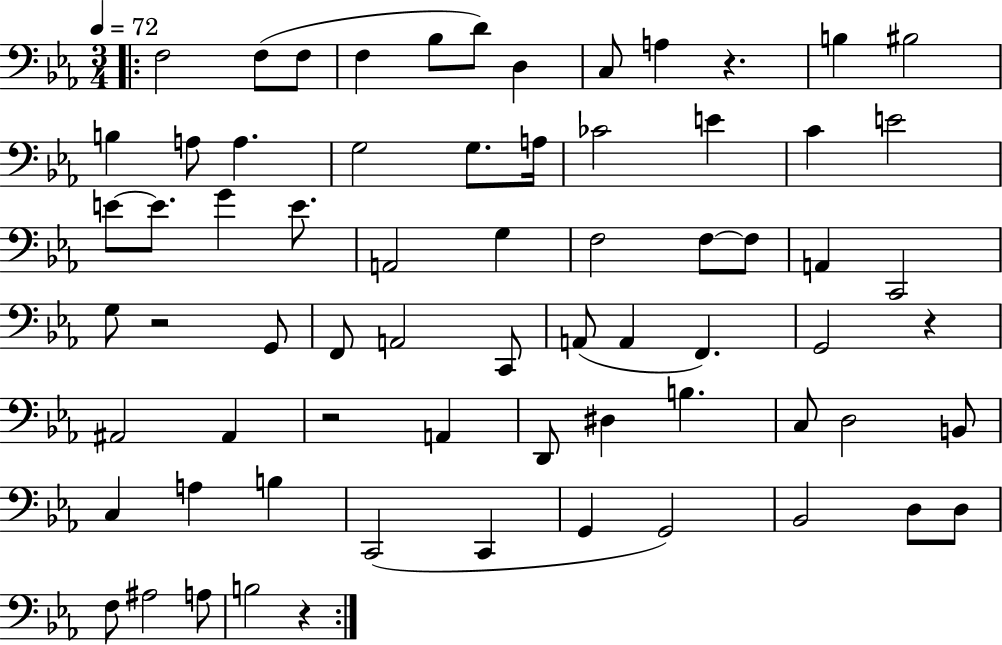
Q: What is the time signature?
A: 3/4